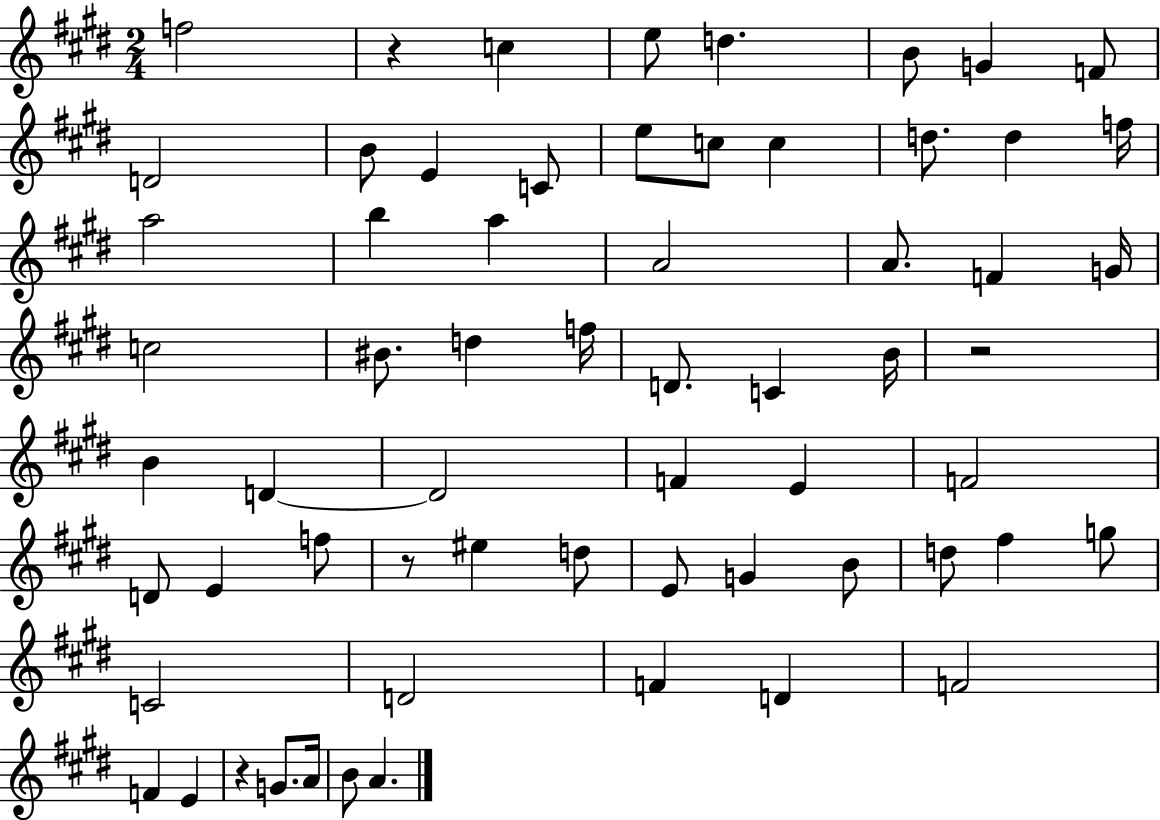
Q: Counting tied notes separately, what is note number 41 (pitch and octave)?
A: E#5